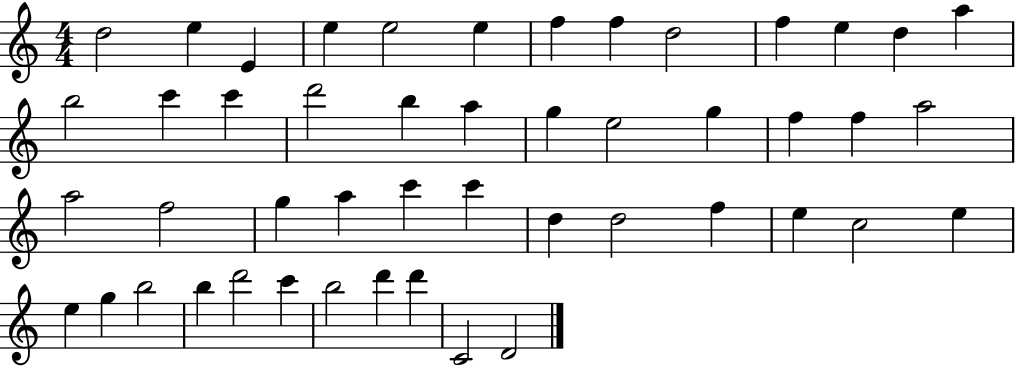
D5/h E5/q E4/q E5/q E5/h E5/q F5/q F5/q D5/h F5/q E5/q D5/q A5/q B5/h C6/q C6/q D6/h B5/q A5/q G5/q E5/h G5/q F5/q F5/q A5/h A5/h F5/h G5/q A5/q C6/q C6/q D5/q D5/h F5/q E5/q C5/h E5/q E5/q G5/q B5/h B5/q D6/h C6/q B5/h D6/q D6/q C4/h D4/h